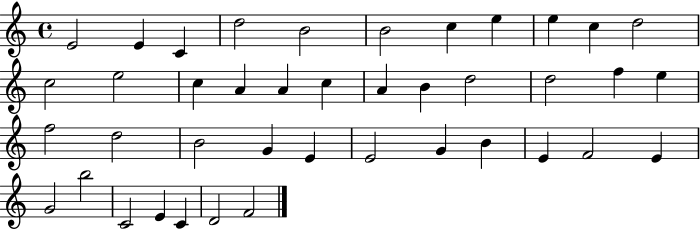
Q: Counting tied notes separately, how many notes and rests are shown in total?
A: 41